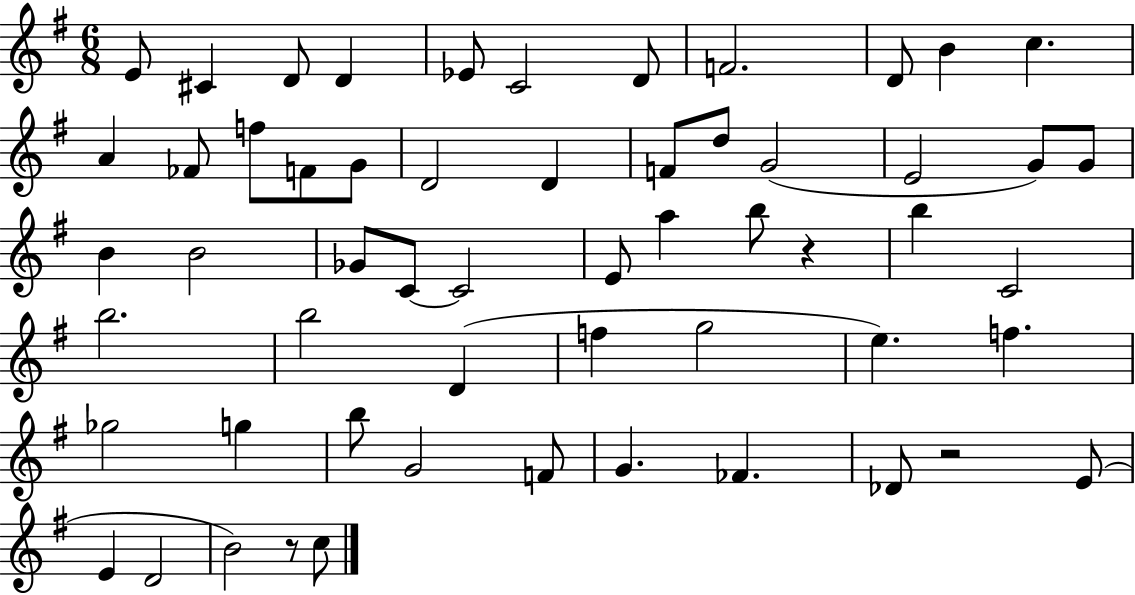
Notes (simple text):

E4/e C#4/q D4/e D4/q Eb4/e C4/h D4/e F4/h. D4/e B4/q C5/q. A4/q Fb4/e F5/e F4/e G4/e D4/h D4/q F4/e D5/e G4/h E4/h G4/e G4/e B4/q B4/h Gb4/e C4/e C4/h E4/e A5/q B5/e R/q B5/q C4/h B5/h. B5/h D4/q F5/q G5/h E5/q. F5/q. Gb5/h G5/q B5/e G4/h F4/e G4/q. Fb4/q. Db4/e R/h E4/e E4/q D4/h B4/h R/e C5/e